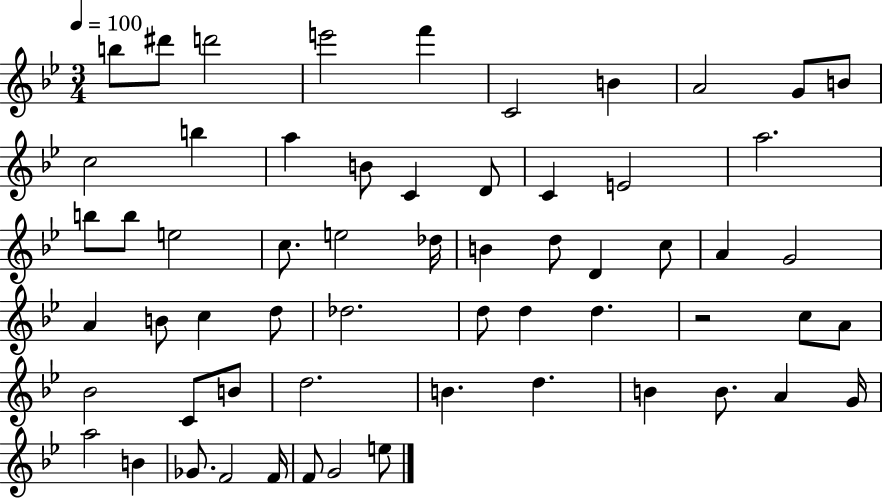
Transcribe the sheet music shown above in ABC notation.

X:1
T:
M:3/4
L:1/8
Q:1/4=100
K:Bb
=b ^d' =d'4 | =e'4 f'2 | C4 =B2 | A4 G =B |
c4 =b2 | a2 =B C2 D | C2 =E4 | a6 |
=b =b =e4 | c3/2 =e4 _d/2 | =B2 d D2 c | A2 G4 |
A2 =B c2 d | _d6 | d d2 d3 | z4 c A |
B4 C =B | d6 | =B3 d3 | =B2 =B3/2 A2 G/2 |
a4 =B2 | _G3/2 F4 F/2 | F G4 =e |]